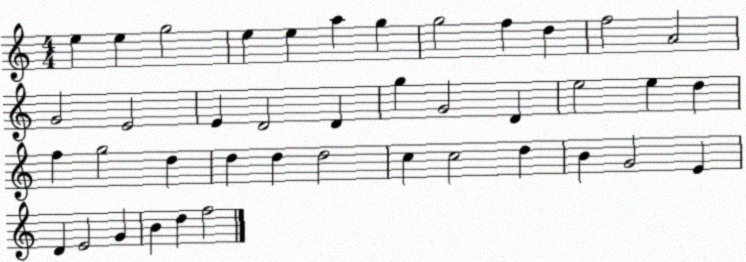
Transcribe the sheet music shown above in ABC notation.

X:1
T:
M:4/4
L:1/8
K:C
e2 e2 g4 | e2 e2 a2 g2 | g4 f2 d2 | f4 A4 |
G4 E4 | E2 D4 D2 | g2 G4 D2 | e4 e2 d2 |
f2 g4 d2 | d2 d2 d4 | c2 c4 d2 | B2 G4 E2 |
D2 E4 G2 | B2 d2 f4 |]